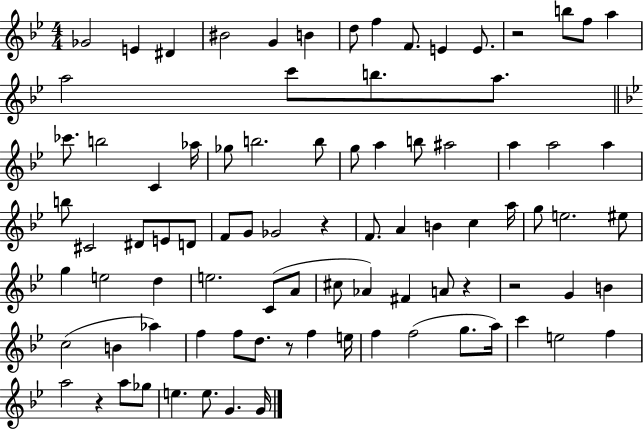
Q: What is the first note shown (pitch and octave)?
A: Gb4